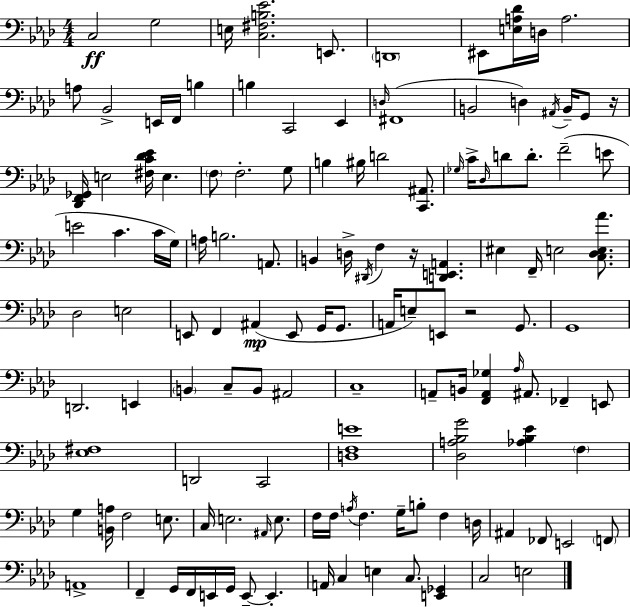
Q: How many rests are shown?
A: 3